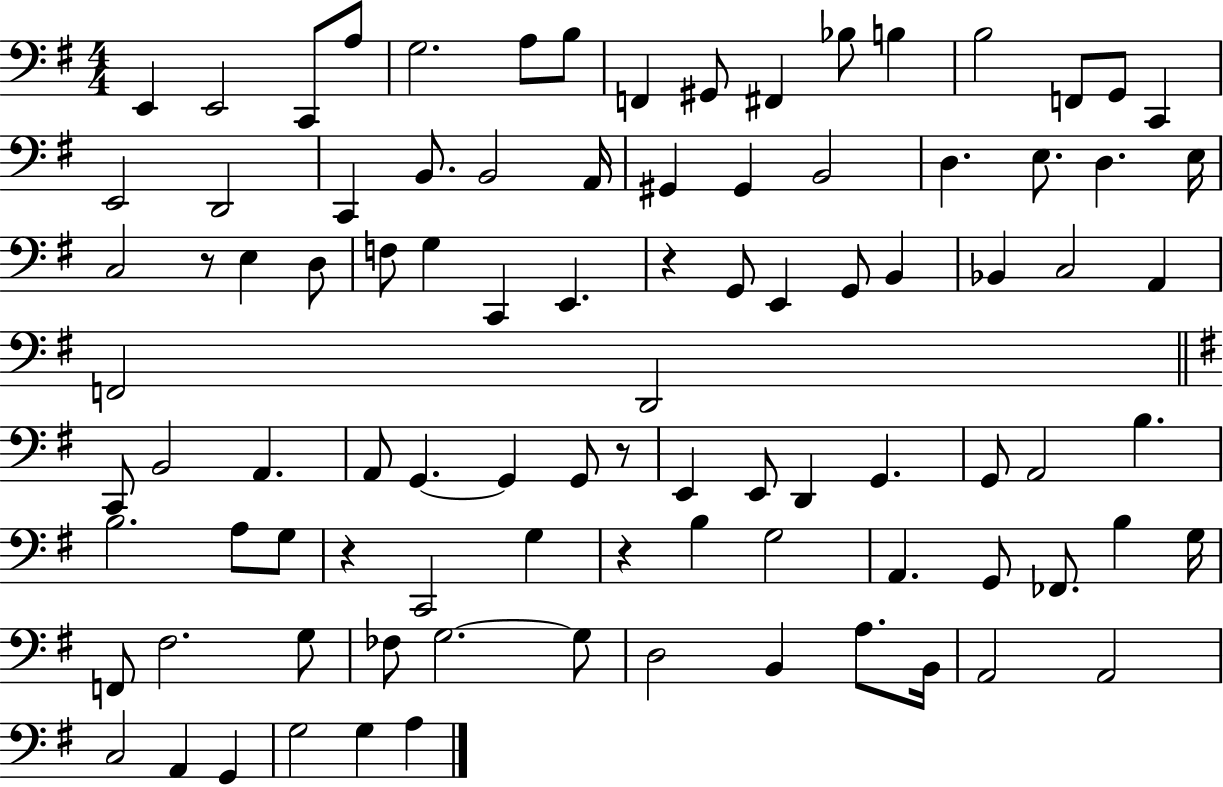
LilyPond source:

{
  \clef bass
  \numericTimeSignature
  \time 4/4
  \key g \major
  e,4 e,2 c,8 a8 | g2. a8 b8 | f,4 gis,8 fis,4 bes8 b4 | b2 f,8 g,8 c,4 | \break e,2 d,2 | c,4 b,8. b,2 a,16 | gis,4 gis,4 b,2 | d4. e8. d4. e16 | \break c2 r8 e4 d8 | f8 g4 c,4 e,4. | r4 g,8 e,4 g,8 b,4 | bes,4 c2 a,4 | \break f,2 d,2 | \bar "||" \break \key g \major c,8 b,2 a,4. | a,8 g,4.~ g,4 g,8 r8 | e,4 e,8 d,4 g,4. | g,8 a,2 b4. | \break b2. a8 g8 | r4 c,2 g4 | r4 b4 g2 | a,4. g,8 fes,8. b4 g16 | \break f,8 fis2. g8 | fes8 g2.~ g8 | d2 b,4 a8. b,16 | a,2 a,2 | \break c2 a,4 g,4 | g2 g4 a4 | \bar "|."
}